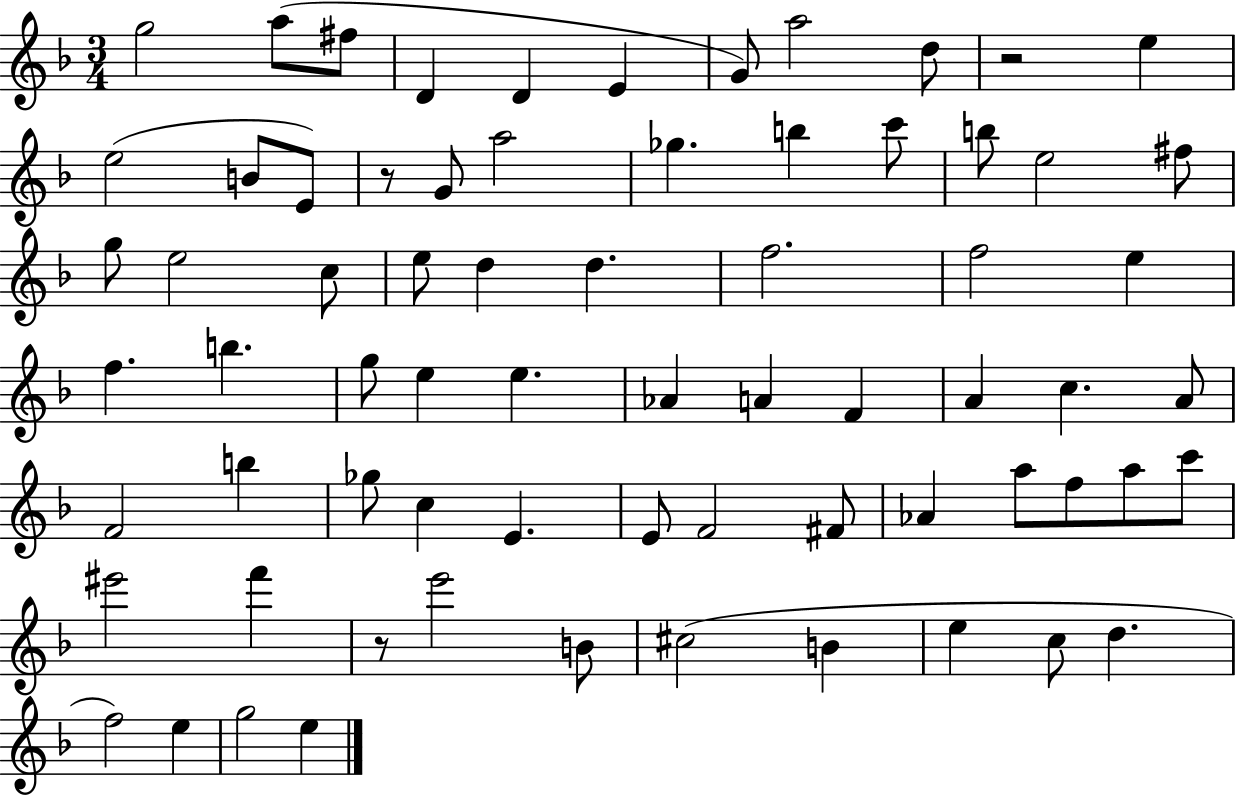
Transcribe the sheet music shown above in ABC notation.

X:1
T:
M:3/4
L:1/8
K:F
g4 (a ^f | D2 D2 E2 | G) a4 d | z4 e2 |
(e4 =B E) | z G a4 | _g3 =b2 c' | =b e4 ^f |
g e4 c | e d2 d3 | f6 | f4 e2 |
f3 =b3 | g e2 e3 | _A2 =A2 F2 | A2 c3 A |
F4 =b2 | _g c2 E3 | E F4 ^F | _A2 =a f =a c' |
^e'4 f'2 | z e'4 =B | (^c4 =B2 | e2 c d3 |
f4) e2 | g4 e2 |]